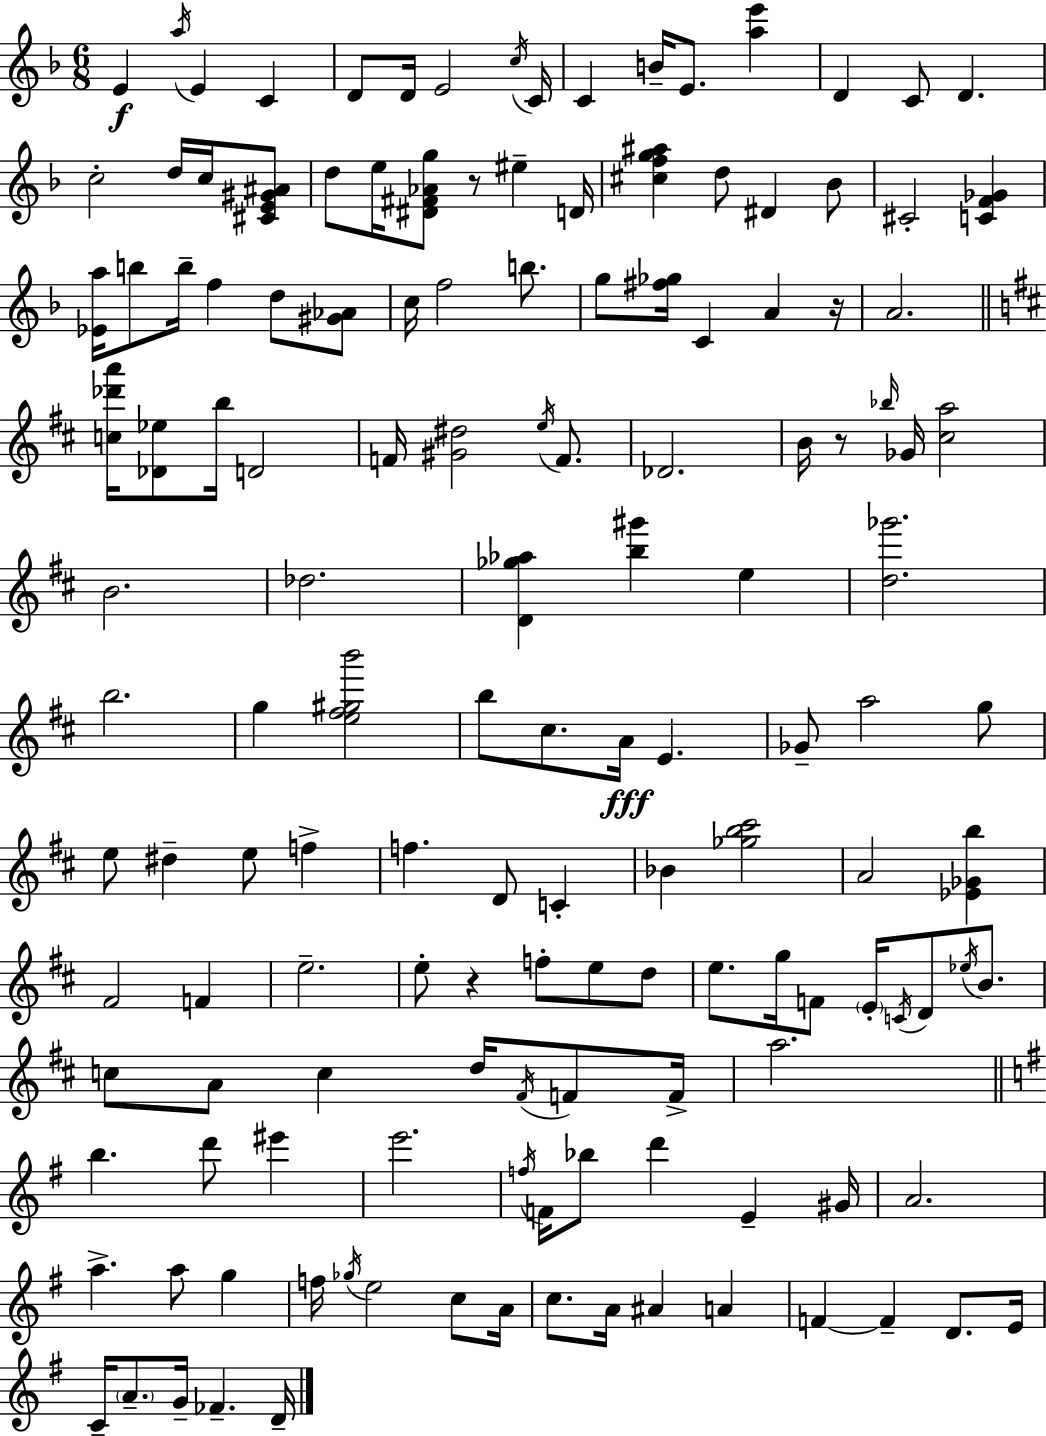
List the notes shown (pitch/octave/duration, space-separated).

E4/q {A5/s} E4/q C4/q D4/e D4/s E4/h {C5/s} C4/s C4/q B4/s E4/e. [A5,E6]/q D4/q C4/e D4/q. C5/h D5/s C5/s [C#4,E4,G#4,A#4]/e D5/e E5/s [D#4,F#4,Ab4,G5]/e R/e E#5/q D4/s [C#5,F5,G5,A#5]/q D5/e D#4/q Bb4/e C#4/h [C4,F4,Gb4]/q [Eb4,A5]/s B5/e B5/s F5/q D5/e [G#4,Ab4]/e C5/s F5/h B5/e. G5/e [F#5,Gb5]/s C4/q A4/q R/s A4/h. [C5,Db6,A6]/s [Db4,Eb5]/e B5/s D4/h F4/s [G#4,D#5]/h {E5/s} F4/e. Db4/h. B4/s R/e {Bb5/s} Gb4/s [C#5,A5]/h B4/h. Db5/h. [D4,Gb5,Ab5]/q [B5,G#6]/q E5/q [D5,Gb6]/h. B5/h. G5/q [E5,F#5,G#5,B6]/h B5/e C#5/e. A4/s E4/q. Gb4/e A5/h G5/e E5/e D#5/q E5/e F5/q F5/q. D4/e C4/q Bb4/q [Gb5,B5,C#6]/h A4/h [Eb4,Gb4,B5]/q F#4/h F4/q E5/h. E5/e R/q F5/e E5/e D5/e E5/e. G5/s F4/e E4/s {C4/s} D4/e {Eb5/s} B4/e. C5/e A4/e C5/q D5/s {F#4/s} F4/e F4/s A5/h. B5/q. D6/e E#6/q E6/h. {F5/s} F4/s Bb5/e D6/q E4/q G#4/s A4/h. A5/q. A5/e G5/q F5/s {Gb5/s} E5/h C5/e A4/s C5/e. A4/s A#4/q A4/q F4/q F4/q D4/e. E4/s C4/s A4/e. G4/s Fb4/q. D4/s